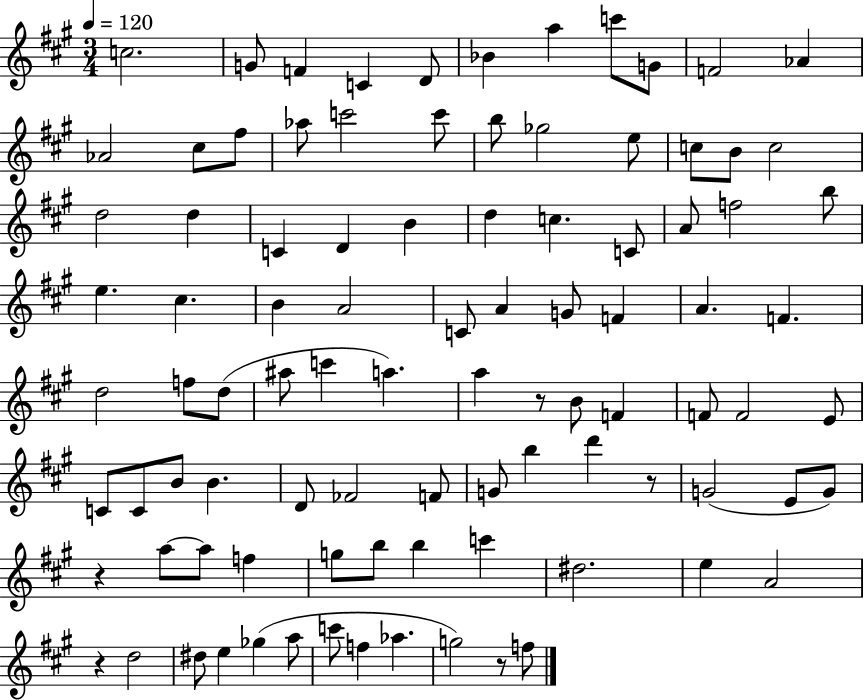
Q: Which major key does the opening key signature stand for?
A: A major